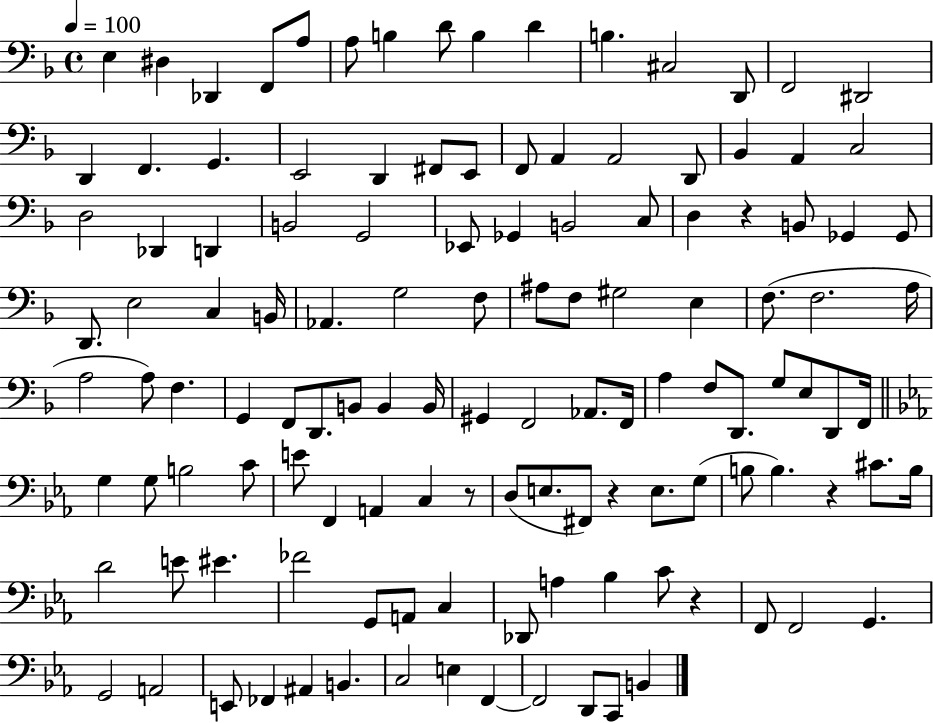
E3/q D#3/q Db2/q F2/e A3/e A3/e B3/q D4/e B3/q D4/q B3/q. C#3/h D2/e F2/h D#2/h D2/q F2/q. G2/q. E2/h D2/q F#2/e E2/e F2/e A2/q A2/h D2/e Bb2/q A2/q C3/h D3/h Db2/q D2/q B2/h G2/h Eb2/e Gb2/q B2/h C3/e D3/q R/q B2/e Gb2/q Gb2/e D2/e. E3/h C3/q B2/s Ab2/q. G3/h F3/e A#3/e F3/e G#3/h E3/q F3/e. F3/h. A3/s A3/h A3/e F3/q. G2/q F2/e D2/e. B2/e B2/q B2/s G#2/q F2/h Ab2/e. F2/s A3/q F3/e D2/e. G3/e E3/e D2/e F2/s G3/q G3/e B3/h C4/e E4/e F2/q A2/q C3/q R/e D3/e E3/e. F#2/e R/q E3/e. G3/e B3/e B3/q. R/q C#4/e. B3/s D4/h E4/e E#4/q. Fb4/h G2/e A2/e C3/q Db2/e A3/q Bb3/q C4/e R/q F2/e F2/h G2/q. G2/h A2/h E2/e Fb2/q A#2/q B2/q. C3/h E3/q F2/q F2/h D2/e C2/e B2/q